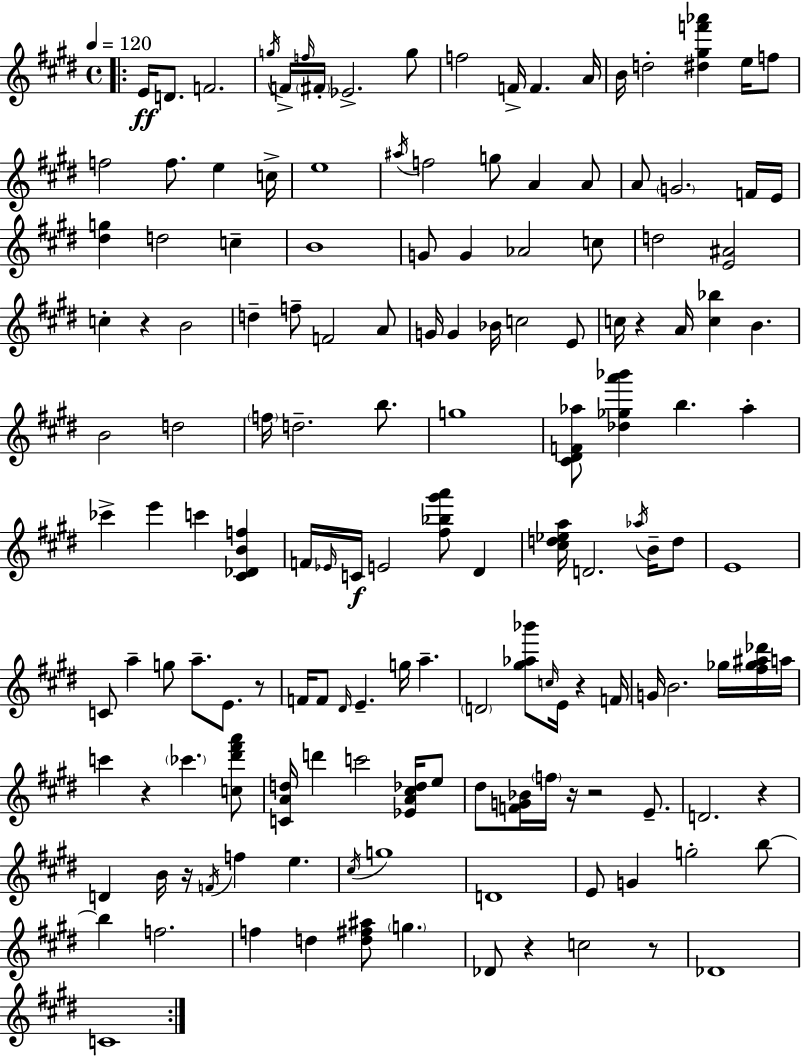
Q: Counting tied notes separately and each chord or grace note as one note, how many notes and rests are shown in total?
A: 150